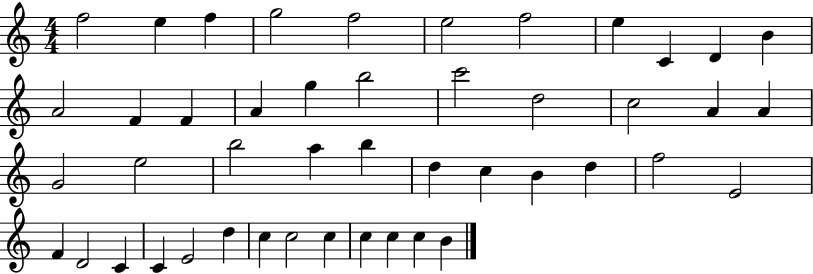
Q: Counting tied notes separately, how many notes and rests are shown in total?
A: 46